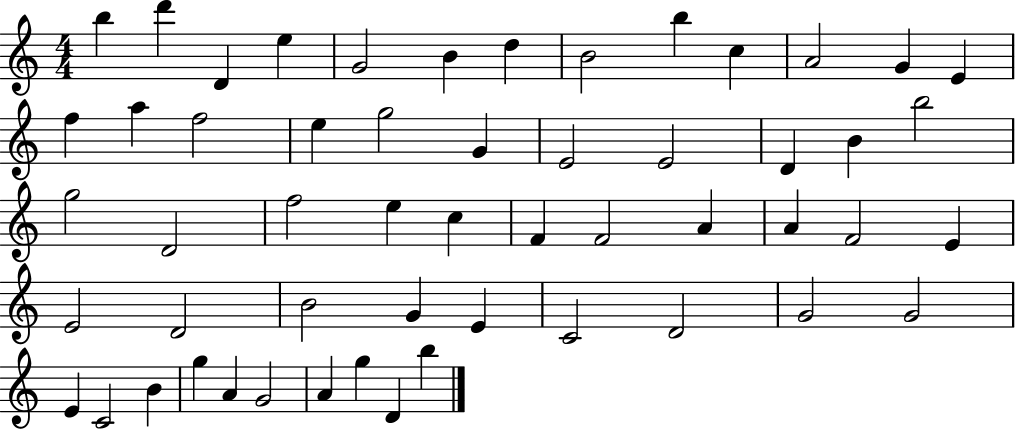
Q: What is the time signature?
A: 4/4